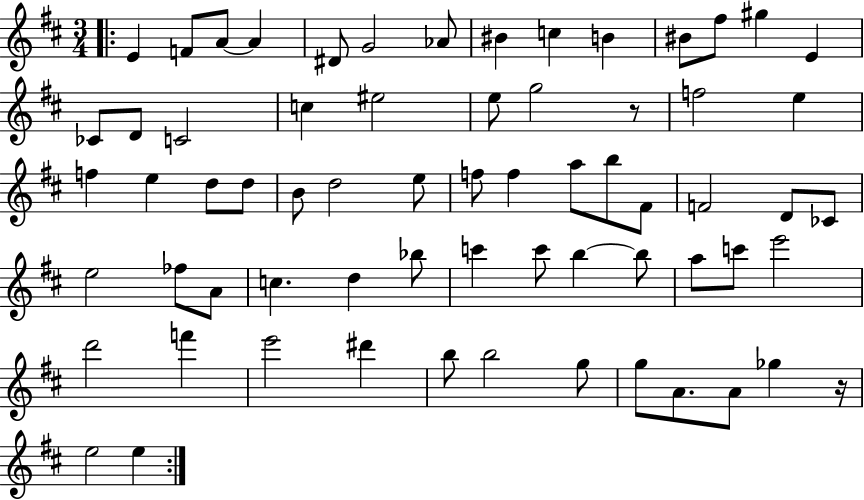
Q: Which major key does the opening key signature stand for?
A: D major